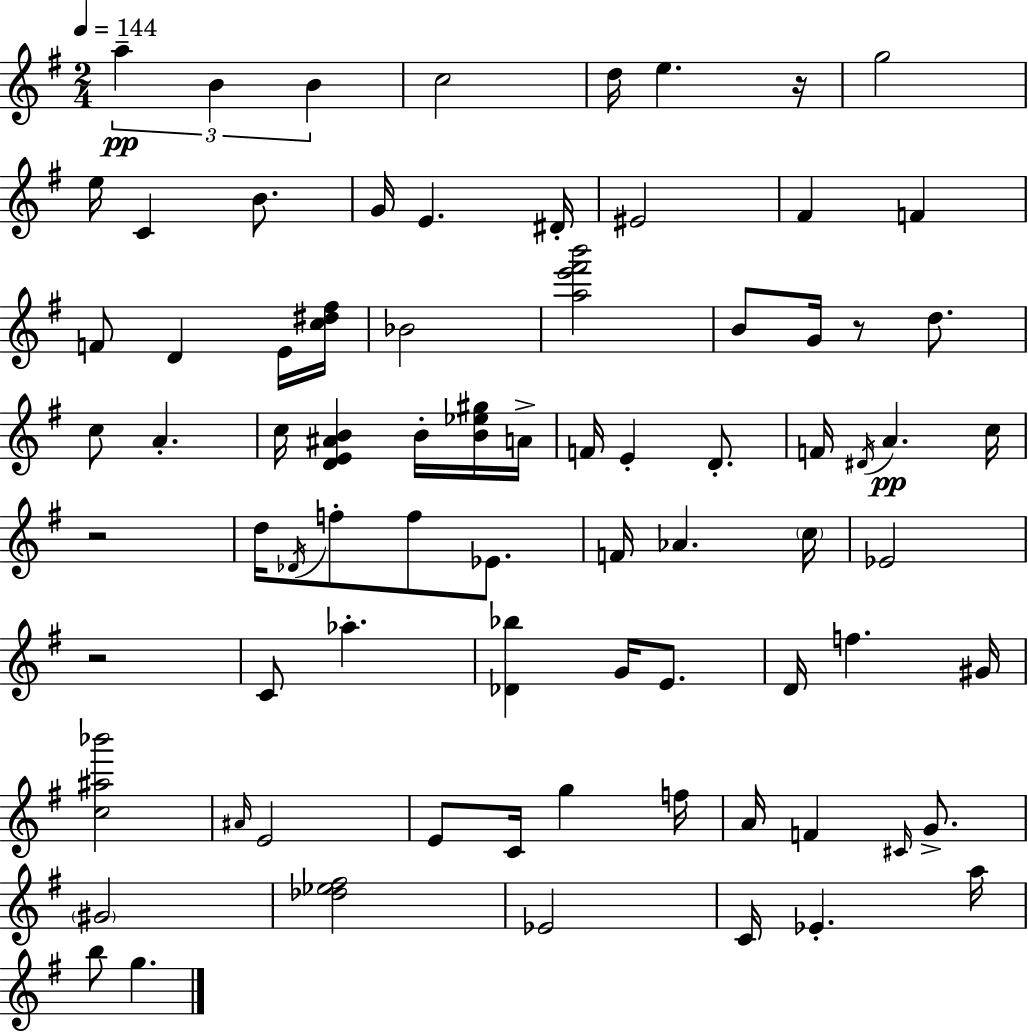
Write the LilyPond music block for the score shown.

{
  \clef treble
  \numericTimeSignature
  \time 2/4
  \key e \minor
  \tempo 4 = 144
  \tuplet 3/2 { a''4--\pp b'4 b'4 } | c''2 | d''16 e''4. r16 | g''2 | \break e''16 c'4 b'8. | g'16 e'4. dis'16-. | eis'2 | fis'4 f'4 | \break f'8 d'4 e'16 <c'' dis'' fis''>16 | bes'2 | <a'' e''' fis''' b'''>2 | b'8 g'16 r8 d''8. | \break c''8 a'4.-. | c''16 <d' e' ais' b'>4 b'16-. <b' ees'' gis''>16 a'16-> | f'16 e'4-. d'8.-. | f'16 \acciaccatura { dis'16 } a'4.\pp c''16 | \break r2 | d''16 \acciaccatura { des'16 } f''8-. f''8 ees'8. | f'16 aes'4. \parenthesize c''16 | ees'2 | \break r2 | c'8 aes''4.-. | <des' bes''>4 g'16 e'8. | d'16 f''4. gis'16 | \break <c'' ais'' bes'''>2 | \grace { ais'16 } e'2 | e'8 c'16 g''4 f''16 | a'16 f'4 \grace { cis'16 } g'8.-> | \break \parenthesize gis'2 | <des'' ees'' fis''>2 | ees'2 | c'16 ees'4.-. a''16 | \break b''8 g''4. | \bar "|."
}